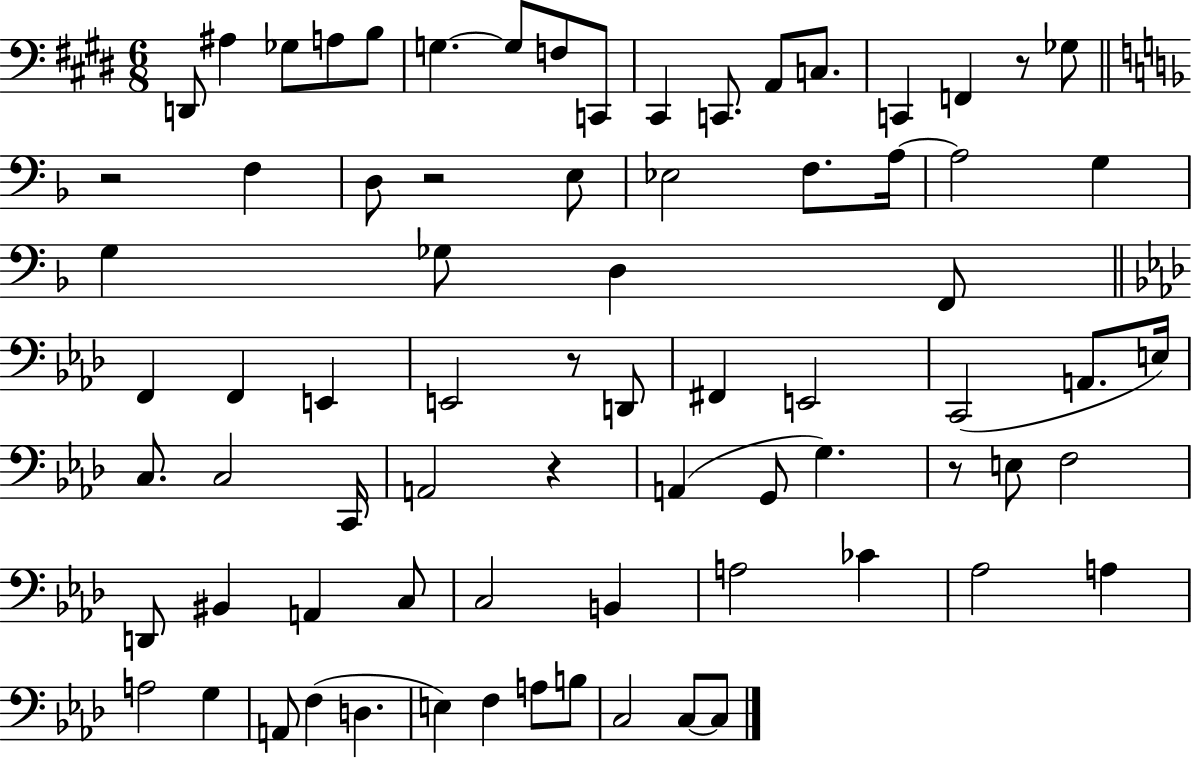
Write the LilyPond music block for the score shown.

{
  \clef bass
  \numericTimeSignature
  \time 6/8
  \key e \major
  d,8 ais4 ges8 a8 b8 | g4.~ g8 f8 c,8 | cis,4 c,8. a,8 c8. | c,4 f,4 r8 ges8 | \break \bar "||" \break \key d \minor r2 f4 | d8 r2 e8 | ees2 f8. a16~ | a2 g4 | \break g4 ges8 d4 f,8 | \bar "||" \break \key aes \major f,4 f,4 e,4 | e,2 r8 d,8 | fis,4 e,2 | c,2( a,8. e16) | \break c8. c2 c,16 | a,2 r4 | a,4( g,8 g4.) | r8 e8 f2 | \break d,8 bis,4 a,4 c8 | c2 b,4 | a2 ces'4 | aes2 a4 | \break a2 g4 | a,8 f4( d4. | e4) f4 a8 b8 | c2 c8~ c8 | \break \bar "|."
}